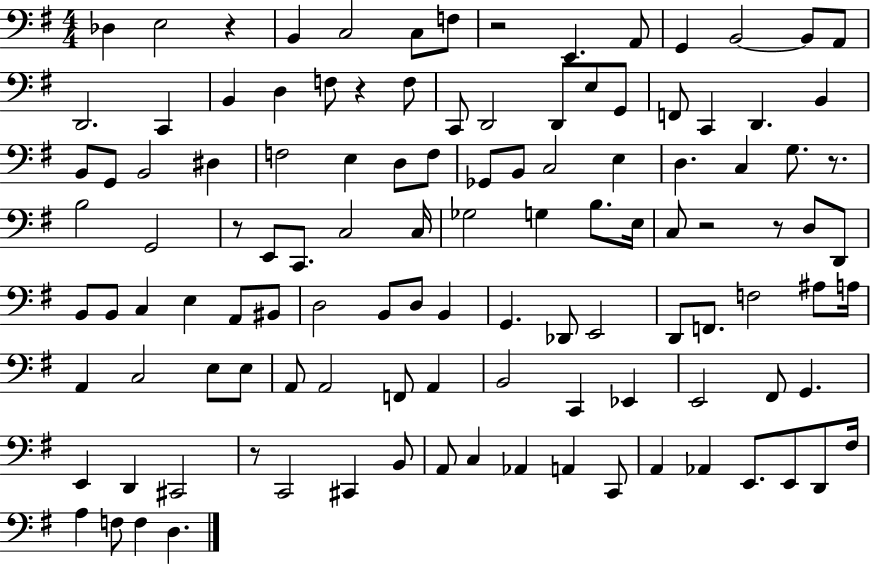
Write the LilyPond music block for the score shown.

{
  \clef bass
  \numericTimeSignature
  \time 4/4
  \key g \major
  des4 e2 r4 | b,4 c2 c8 f8 | r2 e,4. a,8 | g,4 b,2~ b,8 a,8 | \break d,2. c,4 | b,4 d4 f8 r4 f8 | c,8 d,2 d,8 e8 g,8 | f,8 c,4 d,4. b,4 | \break b,8 g,8 b,2 dis4 | f2 e4 d8 f8 | ges,8 b,8 c2 e4 | d4. c4 g8. r8. | \break b2 g,2 | r8 e,8 c,8. c2 c16 | ges2 g4 b8. e16 | c8 r2 r8 d8 d,8 | \break b,8 b,8 c4 e4 a,8 bis,8 | d2 b,8 d8 b,4 | g,4. des,8 e,2 | d,8 f,8. f2 ais8 a16 | \break a,4 c2 e8 e8 | a,8 a,2 f,8 a,4 | b,2 c,4 ees,4 | e,2 fis,8 g,4. | \break e,4 d,4 cis,2 | r8 c,2 cis,4 b,8 | a,8 c4 aes,4 a,4 c,8 | a,4 aes,4 e,8. e,8 d,8 fis16 | \break a4 f8 f4 d4. | \bar "|."
}